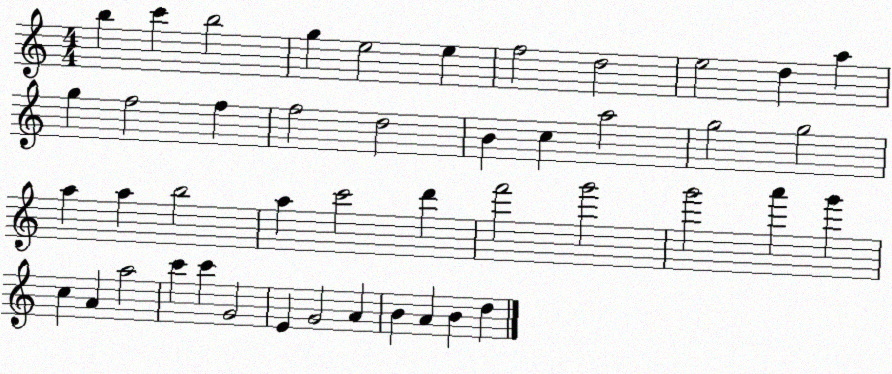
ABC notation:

X:1
T:
M:4/4
L:1/8
K:C
b2 c'2 b4 | g2 e4 e2 | f4 d4 | e4 d2 a2 |
g2 f4 f2 | f4 d4 | B2 c2 a4 | g4 g4 |
a2 a2 b4 | a2 c'4 d'2 | f'4 g'4 | g'4 a'2 g'2 |
c2 A2 a4 | c'2 c'2 G4 | E2 G4 A2 | B2 A2 B2 d2 |]